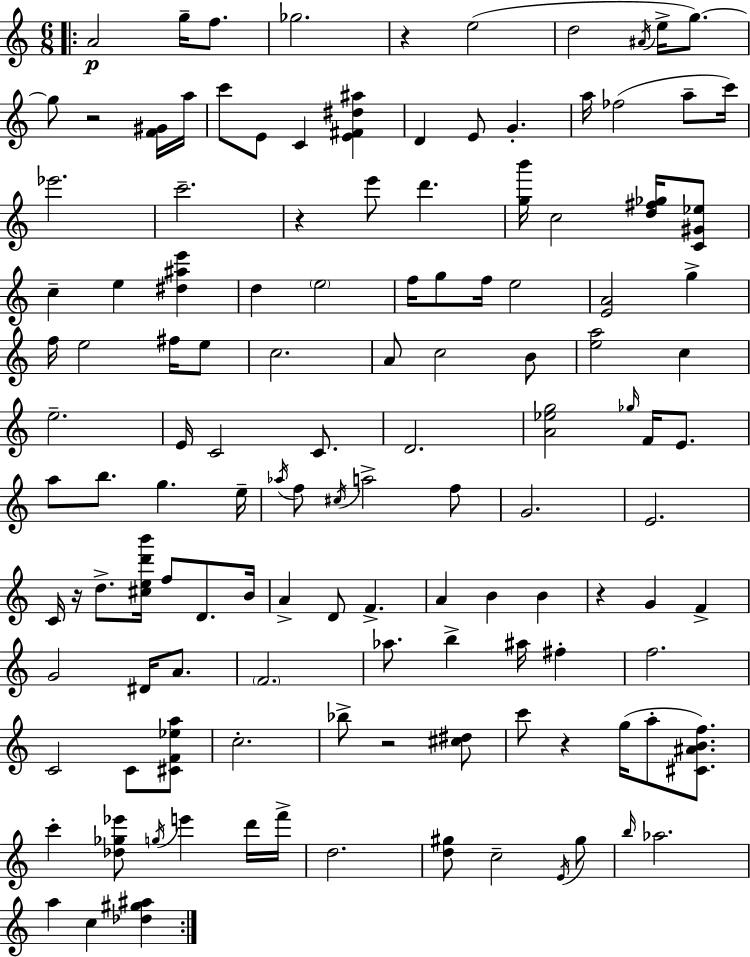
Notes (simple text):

A4/h G5/s F5/e. Gb5/h. R/q E5/h D5/h {A#4/s} E5/s G5/e. G5/e R/h [F4,G#4]/s A5/s C6/e E4/e C4/q [E4,F#4,D#5,A#5]/q D4/q E4/e G4/q. A5/s Fb5/h A5/e C6/s Eb6/h. C6/h. R/q E6/e D6/q. [G5,B6]/s C5/h [D5,F#5,Gb5]/s [C4,G#4,Eb5]/e C5/q E5/q [D#5,A#5,E6]/q D5/q E5/h F5/s G5/e F5/s E5/h [E4,A4]/h G5/q F5/s E5/h F#5/s E5/e C5/h. A4/e C5/h B4/e [E5,A5]/h C5/q E5/h. E4/s C4/h C4/e. D4/h. [A4,Eb5,G5]/h {Gb5/s} F4/s E4/e. A5/e B5/e. G5/q. E5/s {Ab5/s} F5/e {C#5/s} A5/h F5/e G4/h. E4/h. C4/s R/s D5/e. [C#5,E5,D6,B6]/s F5/e D4/e. B4/s A4/q D4/e F4/q. A4/q B4/q B4/q R/q G4/q F4/q G4/h D#4/s A4/e. F4/h. Ab5/e. B5/q A#5/s F#5/q F5/h. C4/h C4/e [C#4,F4,Eb5,A5]/e C5/h. Bb5/e R/h [C#5,D#5]/e C6/e R/q G5/s A5/e [C#4,A#4,B4,F5]/e. C6/q [Db5,Gb5,Eb6]/e {G5/s} E6/q D6/s F6/s D5/h. [D5,G#5]/e C5/h {E4/s} G#5/e {B5/s} Ab5/h. A5/q C5/q [Db5,G#5,A#5]/q